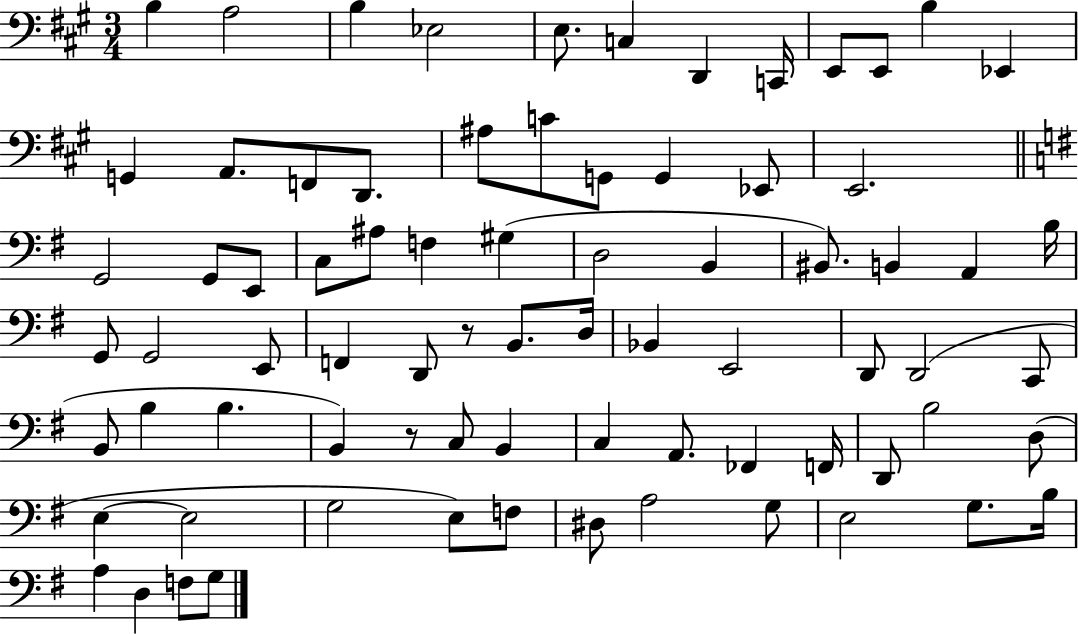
X:1
T:
M:3/4
L:1/8
K:A clef=bass
B,2 A,4 | B,2 _E,4 | E,3/2 =C,2 D,,2 =C,,/2 | E,, E,, B,2 _E,,2 |
=G,,2 A,,3/2 =F,, D,,3/2 | ^A, =C =G,, =G,,2 _E,, | E,,6 ||
K:G clef=bass
G,,4 G,, E,, | C, ^A, =F,2 (^G,2 | D,4 B,,2 | ^B,,3/2) =B,,2 A,,2 =B,/2 |
G,, G,,4 E,, | =F,,2 D,, z B,,3/2 D,/2 | _B,,2 E,,4 | D,, (D,,4 C,, |
B,, B,2 B,3 | B,,2) z C, B,,2 | C,2 A,,3/2 _F,,2 =F,,/2 | D,, B,4 (D, |
E,2- E,4 | G,4 E,) =F, | ^D, A,4 G, | E,4 G,3/2 B,/2 |
A,2 D,2 =F, G, |]